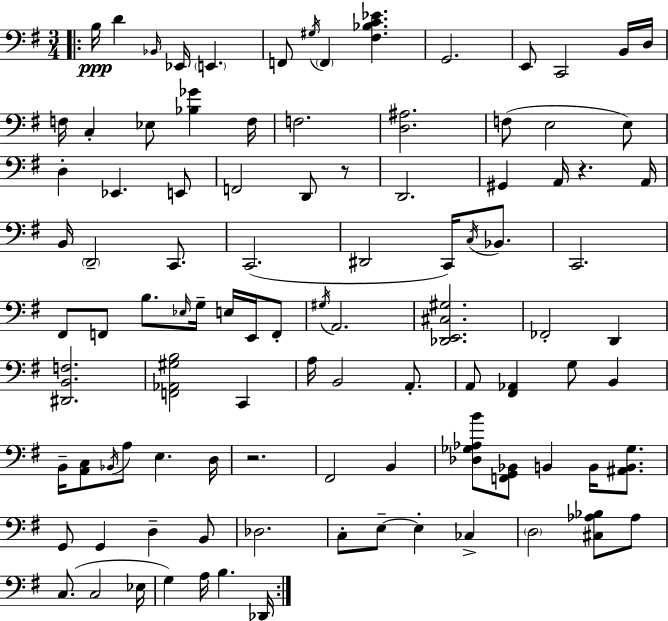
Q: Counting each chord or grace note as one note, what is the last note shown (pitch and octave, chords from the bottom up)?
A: Db2